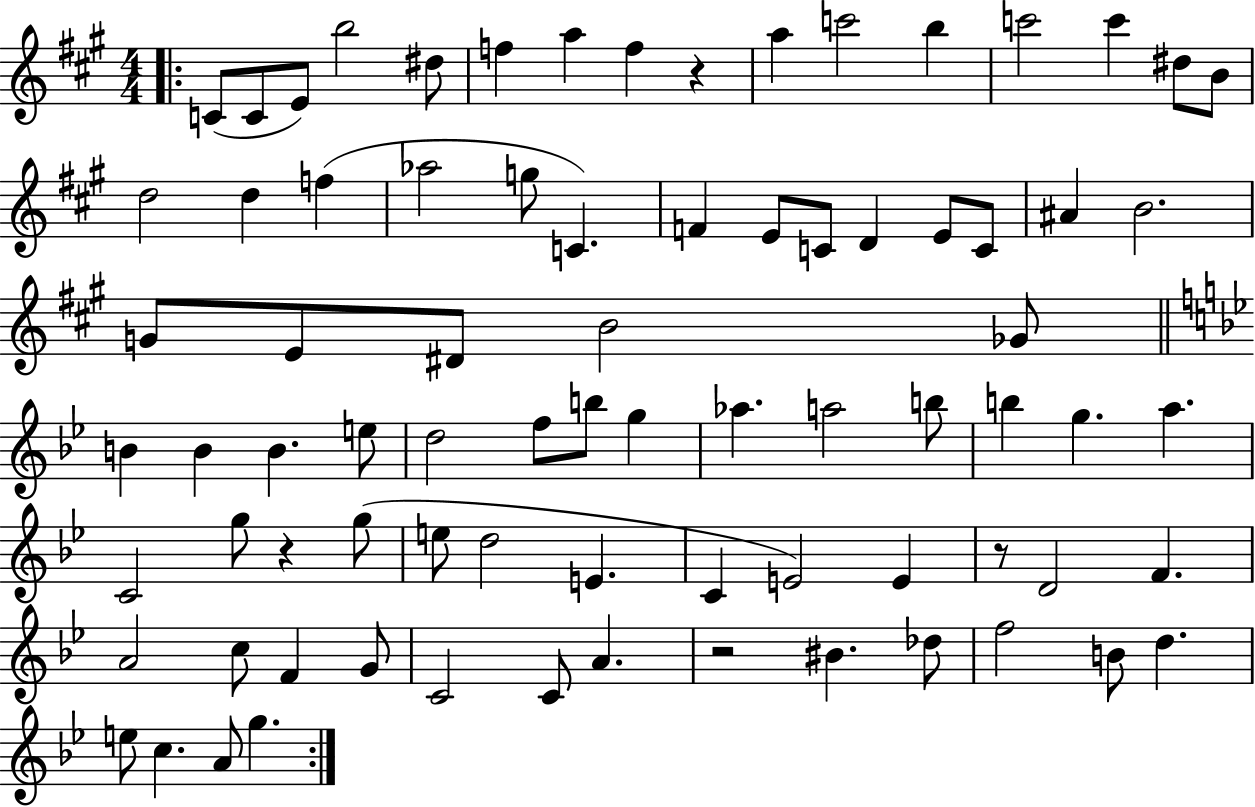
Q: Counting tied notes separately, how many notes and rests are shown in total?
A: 79